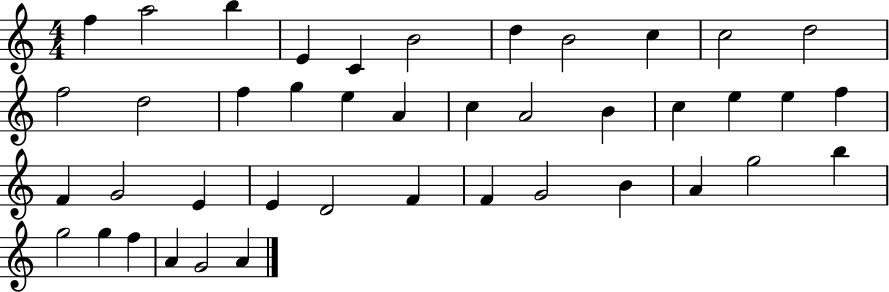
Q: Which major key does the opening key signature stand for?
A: C major